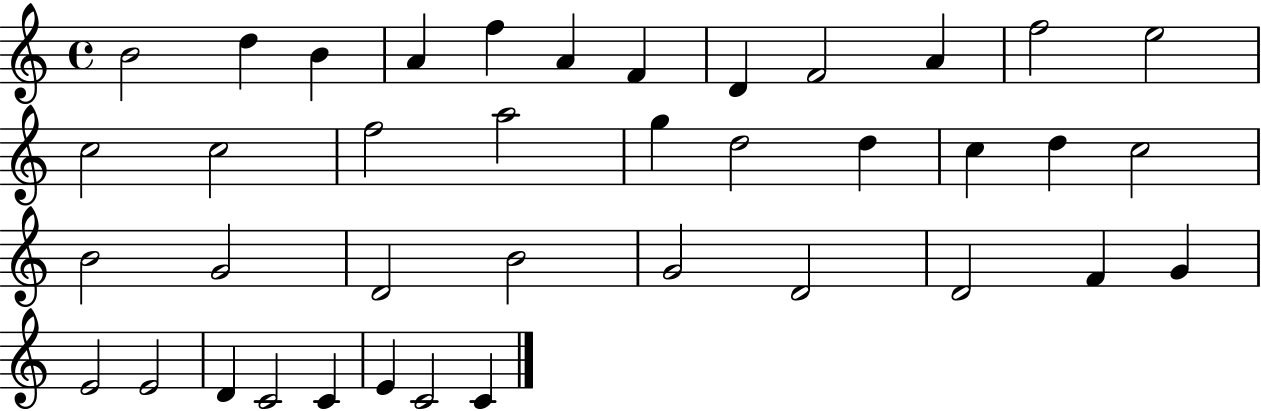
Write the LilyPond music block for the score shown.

{
  \clef treble
  \time 4/4
  \defaultTimeSignature
  \key c \major
  b'2 d''4 b'4 | a'4 f''4 a'4 f'4 | d'4 f'2 a'4 | f''2 e''2 | \break c''2 c''2 | f''2 a''2 | g''4 d''2 d''4 | c''4 d''4 c''2 | \break b'2 g'2 | d'2 b'2 | g'2 d'2 | d'2 f'4 g'4 | \break e'2 e'2 | d'4 c'2 c'4 | e'4 c'2 c'4 | \bar "|."
}